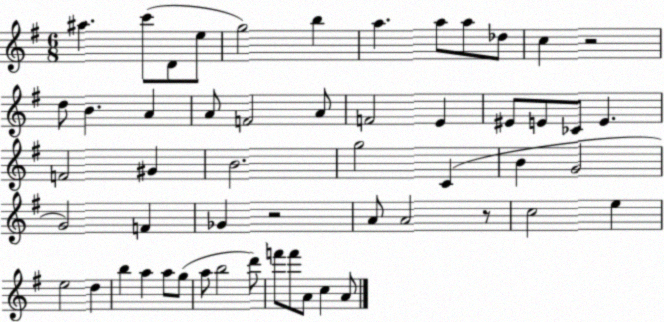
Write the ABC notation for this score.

X:1
T:
M:6/8
L:1/8
K:G
^a3 (c' D e | g4) b2 | a3 a a _d | c2 z4 |
d B3 A2 | A =F4 A | =F4 E2 | ^E =E _C =E3 |
=F4 ^G2 | B6 | g4 (C2 | B2 G4 |
G4) =F2 | _G2 z4 | A A4 z | c4 e2 |
e4 d2 | b2 a2 a (g | a b4 d') | =f' =f' A c2 A |]